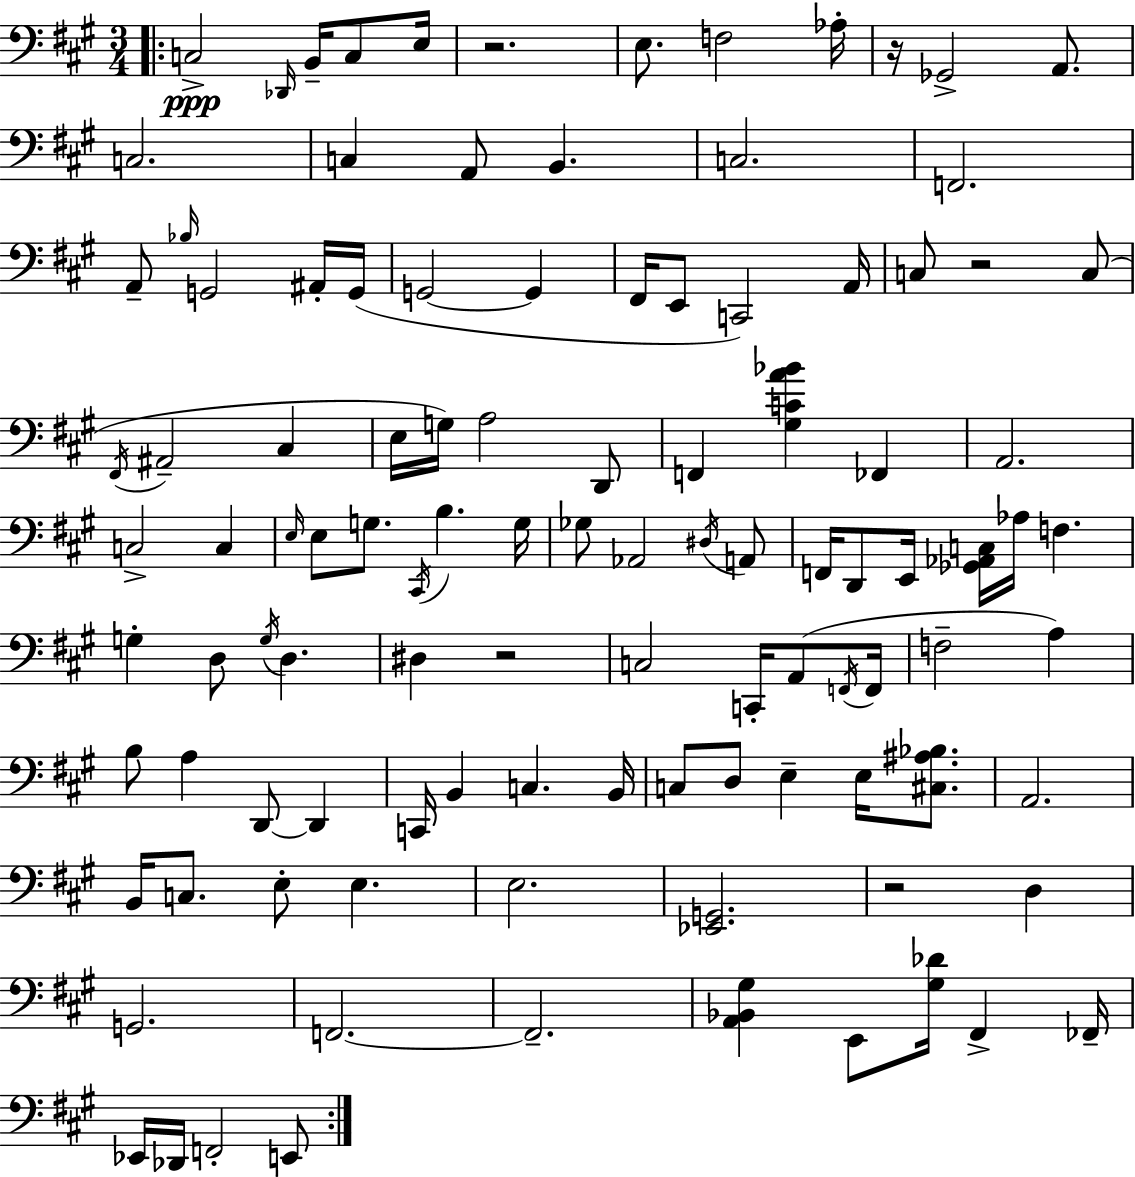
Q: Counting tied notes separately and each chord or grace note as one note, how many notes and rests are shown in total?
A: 108